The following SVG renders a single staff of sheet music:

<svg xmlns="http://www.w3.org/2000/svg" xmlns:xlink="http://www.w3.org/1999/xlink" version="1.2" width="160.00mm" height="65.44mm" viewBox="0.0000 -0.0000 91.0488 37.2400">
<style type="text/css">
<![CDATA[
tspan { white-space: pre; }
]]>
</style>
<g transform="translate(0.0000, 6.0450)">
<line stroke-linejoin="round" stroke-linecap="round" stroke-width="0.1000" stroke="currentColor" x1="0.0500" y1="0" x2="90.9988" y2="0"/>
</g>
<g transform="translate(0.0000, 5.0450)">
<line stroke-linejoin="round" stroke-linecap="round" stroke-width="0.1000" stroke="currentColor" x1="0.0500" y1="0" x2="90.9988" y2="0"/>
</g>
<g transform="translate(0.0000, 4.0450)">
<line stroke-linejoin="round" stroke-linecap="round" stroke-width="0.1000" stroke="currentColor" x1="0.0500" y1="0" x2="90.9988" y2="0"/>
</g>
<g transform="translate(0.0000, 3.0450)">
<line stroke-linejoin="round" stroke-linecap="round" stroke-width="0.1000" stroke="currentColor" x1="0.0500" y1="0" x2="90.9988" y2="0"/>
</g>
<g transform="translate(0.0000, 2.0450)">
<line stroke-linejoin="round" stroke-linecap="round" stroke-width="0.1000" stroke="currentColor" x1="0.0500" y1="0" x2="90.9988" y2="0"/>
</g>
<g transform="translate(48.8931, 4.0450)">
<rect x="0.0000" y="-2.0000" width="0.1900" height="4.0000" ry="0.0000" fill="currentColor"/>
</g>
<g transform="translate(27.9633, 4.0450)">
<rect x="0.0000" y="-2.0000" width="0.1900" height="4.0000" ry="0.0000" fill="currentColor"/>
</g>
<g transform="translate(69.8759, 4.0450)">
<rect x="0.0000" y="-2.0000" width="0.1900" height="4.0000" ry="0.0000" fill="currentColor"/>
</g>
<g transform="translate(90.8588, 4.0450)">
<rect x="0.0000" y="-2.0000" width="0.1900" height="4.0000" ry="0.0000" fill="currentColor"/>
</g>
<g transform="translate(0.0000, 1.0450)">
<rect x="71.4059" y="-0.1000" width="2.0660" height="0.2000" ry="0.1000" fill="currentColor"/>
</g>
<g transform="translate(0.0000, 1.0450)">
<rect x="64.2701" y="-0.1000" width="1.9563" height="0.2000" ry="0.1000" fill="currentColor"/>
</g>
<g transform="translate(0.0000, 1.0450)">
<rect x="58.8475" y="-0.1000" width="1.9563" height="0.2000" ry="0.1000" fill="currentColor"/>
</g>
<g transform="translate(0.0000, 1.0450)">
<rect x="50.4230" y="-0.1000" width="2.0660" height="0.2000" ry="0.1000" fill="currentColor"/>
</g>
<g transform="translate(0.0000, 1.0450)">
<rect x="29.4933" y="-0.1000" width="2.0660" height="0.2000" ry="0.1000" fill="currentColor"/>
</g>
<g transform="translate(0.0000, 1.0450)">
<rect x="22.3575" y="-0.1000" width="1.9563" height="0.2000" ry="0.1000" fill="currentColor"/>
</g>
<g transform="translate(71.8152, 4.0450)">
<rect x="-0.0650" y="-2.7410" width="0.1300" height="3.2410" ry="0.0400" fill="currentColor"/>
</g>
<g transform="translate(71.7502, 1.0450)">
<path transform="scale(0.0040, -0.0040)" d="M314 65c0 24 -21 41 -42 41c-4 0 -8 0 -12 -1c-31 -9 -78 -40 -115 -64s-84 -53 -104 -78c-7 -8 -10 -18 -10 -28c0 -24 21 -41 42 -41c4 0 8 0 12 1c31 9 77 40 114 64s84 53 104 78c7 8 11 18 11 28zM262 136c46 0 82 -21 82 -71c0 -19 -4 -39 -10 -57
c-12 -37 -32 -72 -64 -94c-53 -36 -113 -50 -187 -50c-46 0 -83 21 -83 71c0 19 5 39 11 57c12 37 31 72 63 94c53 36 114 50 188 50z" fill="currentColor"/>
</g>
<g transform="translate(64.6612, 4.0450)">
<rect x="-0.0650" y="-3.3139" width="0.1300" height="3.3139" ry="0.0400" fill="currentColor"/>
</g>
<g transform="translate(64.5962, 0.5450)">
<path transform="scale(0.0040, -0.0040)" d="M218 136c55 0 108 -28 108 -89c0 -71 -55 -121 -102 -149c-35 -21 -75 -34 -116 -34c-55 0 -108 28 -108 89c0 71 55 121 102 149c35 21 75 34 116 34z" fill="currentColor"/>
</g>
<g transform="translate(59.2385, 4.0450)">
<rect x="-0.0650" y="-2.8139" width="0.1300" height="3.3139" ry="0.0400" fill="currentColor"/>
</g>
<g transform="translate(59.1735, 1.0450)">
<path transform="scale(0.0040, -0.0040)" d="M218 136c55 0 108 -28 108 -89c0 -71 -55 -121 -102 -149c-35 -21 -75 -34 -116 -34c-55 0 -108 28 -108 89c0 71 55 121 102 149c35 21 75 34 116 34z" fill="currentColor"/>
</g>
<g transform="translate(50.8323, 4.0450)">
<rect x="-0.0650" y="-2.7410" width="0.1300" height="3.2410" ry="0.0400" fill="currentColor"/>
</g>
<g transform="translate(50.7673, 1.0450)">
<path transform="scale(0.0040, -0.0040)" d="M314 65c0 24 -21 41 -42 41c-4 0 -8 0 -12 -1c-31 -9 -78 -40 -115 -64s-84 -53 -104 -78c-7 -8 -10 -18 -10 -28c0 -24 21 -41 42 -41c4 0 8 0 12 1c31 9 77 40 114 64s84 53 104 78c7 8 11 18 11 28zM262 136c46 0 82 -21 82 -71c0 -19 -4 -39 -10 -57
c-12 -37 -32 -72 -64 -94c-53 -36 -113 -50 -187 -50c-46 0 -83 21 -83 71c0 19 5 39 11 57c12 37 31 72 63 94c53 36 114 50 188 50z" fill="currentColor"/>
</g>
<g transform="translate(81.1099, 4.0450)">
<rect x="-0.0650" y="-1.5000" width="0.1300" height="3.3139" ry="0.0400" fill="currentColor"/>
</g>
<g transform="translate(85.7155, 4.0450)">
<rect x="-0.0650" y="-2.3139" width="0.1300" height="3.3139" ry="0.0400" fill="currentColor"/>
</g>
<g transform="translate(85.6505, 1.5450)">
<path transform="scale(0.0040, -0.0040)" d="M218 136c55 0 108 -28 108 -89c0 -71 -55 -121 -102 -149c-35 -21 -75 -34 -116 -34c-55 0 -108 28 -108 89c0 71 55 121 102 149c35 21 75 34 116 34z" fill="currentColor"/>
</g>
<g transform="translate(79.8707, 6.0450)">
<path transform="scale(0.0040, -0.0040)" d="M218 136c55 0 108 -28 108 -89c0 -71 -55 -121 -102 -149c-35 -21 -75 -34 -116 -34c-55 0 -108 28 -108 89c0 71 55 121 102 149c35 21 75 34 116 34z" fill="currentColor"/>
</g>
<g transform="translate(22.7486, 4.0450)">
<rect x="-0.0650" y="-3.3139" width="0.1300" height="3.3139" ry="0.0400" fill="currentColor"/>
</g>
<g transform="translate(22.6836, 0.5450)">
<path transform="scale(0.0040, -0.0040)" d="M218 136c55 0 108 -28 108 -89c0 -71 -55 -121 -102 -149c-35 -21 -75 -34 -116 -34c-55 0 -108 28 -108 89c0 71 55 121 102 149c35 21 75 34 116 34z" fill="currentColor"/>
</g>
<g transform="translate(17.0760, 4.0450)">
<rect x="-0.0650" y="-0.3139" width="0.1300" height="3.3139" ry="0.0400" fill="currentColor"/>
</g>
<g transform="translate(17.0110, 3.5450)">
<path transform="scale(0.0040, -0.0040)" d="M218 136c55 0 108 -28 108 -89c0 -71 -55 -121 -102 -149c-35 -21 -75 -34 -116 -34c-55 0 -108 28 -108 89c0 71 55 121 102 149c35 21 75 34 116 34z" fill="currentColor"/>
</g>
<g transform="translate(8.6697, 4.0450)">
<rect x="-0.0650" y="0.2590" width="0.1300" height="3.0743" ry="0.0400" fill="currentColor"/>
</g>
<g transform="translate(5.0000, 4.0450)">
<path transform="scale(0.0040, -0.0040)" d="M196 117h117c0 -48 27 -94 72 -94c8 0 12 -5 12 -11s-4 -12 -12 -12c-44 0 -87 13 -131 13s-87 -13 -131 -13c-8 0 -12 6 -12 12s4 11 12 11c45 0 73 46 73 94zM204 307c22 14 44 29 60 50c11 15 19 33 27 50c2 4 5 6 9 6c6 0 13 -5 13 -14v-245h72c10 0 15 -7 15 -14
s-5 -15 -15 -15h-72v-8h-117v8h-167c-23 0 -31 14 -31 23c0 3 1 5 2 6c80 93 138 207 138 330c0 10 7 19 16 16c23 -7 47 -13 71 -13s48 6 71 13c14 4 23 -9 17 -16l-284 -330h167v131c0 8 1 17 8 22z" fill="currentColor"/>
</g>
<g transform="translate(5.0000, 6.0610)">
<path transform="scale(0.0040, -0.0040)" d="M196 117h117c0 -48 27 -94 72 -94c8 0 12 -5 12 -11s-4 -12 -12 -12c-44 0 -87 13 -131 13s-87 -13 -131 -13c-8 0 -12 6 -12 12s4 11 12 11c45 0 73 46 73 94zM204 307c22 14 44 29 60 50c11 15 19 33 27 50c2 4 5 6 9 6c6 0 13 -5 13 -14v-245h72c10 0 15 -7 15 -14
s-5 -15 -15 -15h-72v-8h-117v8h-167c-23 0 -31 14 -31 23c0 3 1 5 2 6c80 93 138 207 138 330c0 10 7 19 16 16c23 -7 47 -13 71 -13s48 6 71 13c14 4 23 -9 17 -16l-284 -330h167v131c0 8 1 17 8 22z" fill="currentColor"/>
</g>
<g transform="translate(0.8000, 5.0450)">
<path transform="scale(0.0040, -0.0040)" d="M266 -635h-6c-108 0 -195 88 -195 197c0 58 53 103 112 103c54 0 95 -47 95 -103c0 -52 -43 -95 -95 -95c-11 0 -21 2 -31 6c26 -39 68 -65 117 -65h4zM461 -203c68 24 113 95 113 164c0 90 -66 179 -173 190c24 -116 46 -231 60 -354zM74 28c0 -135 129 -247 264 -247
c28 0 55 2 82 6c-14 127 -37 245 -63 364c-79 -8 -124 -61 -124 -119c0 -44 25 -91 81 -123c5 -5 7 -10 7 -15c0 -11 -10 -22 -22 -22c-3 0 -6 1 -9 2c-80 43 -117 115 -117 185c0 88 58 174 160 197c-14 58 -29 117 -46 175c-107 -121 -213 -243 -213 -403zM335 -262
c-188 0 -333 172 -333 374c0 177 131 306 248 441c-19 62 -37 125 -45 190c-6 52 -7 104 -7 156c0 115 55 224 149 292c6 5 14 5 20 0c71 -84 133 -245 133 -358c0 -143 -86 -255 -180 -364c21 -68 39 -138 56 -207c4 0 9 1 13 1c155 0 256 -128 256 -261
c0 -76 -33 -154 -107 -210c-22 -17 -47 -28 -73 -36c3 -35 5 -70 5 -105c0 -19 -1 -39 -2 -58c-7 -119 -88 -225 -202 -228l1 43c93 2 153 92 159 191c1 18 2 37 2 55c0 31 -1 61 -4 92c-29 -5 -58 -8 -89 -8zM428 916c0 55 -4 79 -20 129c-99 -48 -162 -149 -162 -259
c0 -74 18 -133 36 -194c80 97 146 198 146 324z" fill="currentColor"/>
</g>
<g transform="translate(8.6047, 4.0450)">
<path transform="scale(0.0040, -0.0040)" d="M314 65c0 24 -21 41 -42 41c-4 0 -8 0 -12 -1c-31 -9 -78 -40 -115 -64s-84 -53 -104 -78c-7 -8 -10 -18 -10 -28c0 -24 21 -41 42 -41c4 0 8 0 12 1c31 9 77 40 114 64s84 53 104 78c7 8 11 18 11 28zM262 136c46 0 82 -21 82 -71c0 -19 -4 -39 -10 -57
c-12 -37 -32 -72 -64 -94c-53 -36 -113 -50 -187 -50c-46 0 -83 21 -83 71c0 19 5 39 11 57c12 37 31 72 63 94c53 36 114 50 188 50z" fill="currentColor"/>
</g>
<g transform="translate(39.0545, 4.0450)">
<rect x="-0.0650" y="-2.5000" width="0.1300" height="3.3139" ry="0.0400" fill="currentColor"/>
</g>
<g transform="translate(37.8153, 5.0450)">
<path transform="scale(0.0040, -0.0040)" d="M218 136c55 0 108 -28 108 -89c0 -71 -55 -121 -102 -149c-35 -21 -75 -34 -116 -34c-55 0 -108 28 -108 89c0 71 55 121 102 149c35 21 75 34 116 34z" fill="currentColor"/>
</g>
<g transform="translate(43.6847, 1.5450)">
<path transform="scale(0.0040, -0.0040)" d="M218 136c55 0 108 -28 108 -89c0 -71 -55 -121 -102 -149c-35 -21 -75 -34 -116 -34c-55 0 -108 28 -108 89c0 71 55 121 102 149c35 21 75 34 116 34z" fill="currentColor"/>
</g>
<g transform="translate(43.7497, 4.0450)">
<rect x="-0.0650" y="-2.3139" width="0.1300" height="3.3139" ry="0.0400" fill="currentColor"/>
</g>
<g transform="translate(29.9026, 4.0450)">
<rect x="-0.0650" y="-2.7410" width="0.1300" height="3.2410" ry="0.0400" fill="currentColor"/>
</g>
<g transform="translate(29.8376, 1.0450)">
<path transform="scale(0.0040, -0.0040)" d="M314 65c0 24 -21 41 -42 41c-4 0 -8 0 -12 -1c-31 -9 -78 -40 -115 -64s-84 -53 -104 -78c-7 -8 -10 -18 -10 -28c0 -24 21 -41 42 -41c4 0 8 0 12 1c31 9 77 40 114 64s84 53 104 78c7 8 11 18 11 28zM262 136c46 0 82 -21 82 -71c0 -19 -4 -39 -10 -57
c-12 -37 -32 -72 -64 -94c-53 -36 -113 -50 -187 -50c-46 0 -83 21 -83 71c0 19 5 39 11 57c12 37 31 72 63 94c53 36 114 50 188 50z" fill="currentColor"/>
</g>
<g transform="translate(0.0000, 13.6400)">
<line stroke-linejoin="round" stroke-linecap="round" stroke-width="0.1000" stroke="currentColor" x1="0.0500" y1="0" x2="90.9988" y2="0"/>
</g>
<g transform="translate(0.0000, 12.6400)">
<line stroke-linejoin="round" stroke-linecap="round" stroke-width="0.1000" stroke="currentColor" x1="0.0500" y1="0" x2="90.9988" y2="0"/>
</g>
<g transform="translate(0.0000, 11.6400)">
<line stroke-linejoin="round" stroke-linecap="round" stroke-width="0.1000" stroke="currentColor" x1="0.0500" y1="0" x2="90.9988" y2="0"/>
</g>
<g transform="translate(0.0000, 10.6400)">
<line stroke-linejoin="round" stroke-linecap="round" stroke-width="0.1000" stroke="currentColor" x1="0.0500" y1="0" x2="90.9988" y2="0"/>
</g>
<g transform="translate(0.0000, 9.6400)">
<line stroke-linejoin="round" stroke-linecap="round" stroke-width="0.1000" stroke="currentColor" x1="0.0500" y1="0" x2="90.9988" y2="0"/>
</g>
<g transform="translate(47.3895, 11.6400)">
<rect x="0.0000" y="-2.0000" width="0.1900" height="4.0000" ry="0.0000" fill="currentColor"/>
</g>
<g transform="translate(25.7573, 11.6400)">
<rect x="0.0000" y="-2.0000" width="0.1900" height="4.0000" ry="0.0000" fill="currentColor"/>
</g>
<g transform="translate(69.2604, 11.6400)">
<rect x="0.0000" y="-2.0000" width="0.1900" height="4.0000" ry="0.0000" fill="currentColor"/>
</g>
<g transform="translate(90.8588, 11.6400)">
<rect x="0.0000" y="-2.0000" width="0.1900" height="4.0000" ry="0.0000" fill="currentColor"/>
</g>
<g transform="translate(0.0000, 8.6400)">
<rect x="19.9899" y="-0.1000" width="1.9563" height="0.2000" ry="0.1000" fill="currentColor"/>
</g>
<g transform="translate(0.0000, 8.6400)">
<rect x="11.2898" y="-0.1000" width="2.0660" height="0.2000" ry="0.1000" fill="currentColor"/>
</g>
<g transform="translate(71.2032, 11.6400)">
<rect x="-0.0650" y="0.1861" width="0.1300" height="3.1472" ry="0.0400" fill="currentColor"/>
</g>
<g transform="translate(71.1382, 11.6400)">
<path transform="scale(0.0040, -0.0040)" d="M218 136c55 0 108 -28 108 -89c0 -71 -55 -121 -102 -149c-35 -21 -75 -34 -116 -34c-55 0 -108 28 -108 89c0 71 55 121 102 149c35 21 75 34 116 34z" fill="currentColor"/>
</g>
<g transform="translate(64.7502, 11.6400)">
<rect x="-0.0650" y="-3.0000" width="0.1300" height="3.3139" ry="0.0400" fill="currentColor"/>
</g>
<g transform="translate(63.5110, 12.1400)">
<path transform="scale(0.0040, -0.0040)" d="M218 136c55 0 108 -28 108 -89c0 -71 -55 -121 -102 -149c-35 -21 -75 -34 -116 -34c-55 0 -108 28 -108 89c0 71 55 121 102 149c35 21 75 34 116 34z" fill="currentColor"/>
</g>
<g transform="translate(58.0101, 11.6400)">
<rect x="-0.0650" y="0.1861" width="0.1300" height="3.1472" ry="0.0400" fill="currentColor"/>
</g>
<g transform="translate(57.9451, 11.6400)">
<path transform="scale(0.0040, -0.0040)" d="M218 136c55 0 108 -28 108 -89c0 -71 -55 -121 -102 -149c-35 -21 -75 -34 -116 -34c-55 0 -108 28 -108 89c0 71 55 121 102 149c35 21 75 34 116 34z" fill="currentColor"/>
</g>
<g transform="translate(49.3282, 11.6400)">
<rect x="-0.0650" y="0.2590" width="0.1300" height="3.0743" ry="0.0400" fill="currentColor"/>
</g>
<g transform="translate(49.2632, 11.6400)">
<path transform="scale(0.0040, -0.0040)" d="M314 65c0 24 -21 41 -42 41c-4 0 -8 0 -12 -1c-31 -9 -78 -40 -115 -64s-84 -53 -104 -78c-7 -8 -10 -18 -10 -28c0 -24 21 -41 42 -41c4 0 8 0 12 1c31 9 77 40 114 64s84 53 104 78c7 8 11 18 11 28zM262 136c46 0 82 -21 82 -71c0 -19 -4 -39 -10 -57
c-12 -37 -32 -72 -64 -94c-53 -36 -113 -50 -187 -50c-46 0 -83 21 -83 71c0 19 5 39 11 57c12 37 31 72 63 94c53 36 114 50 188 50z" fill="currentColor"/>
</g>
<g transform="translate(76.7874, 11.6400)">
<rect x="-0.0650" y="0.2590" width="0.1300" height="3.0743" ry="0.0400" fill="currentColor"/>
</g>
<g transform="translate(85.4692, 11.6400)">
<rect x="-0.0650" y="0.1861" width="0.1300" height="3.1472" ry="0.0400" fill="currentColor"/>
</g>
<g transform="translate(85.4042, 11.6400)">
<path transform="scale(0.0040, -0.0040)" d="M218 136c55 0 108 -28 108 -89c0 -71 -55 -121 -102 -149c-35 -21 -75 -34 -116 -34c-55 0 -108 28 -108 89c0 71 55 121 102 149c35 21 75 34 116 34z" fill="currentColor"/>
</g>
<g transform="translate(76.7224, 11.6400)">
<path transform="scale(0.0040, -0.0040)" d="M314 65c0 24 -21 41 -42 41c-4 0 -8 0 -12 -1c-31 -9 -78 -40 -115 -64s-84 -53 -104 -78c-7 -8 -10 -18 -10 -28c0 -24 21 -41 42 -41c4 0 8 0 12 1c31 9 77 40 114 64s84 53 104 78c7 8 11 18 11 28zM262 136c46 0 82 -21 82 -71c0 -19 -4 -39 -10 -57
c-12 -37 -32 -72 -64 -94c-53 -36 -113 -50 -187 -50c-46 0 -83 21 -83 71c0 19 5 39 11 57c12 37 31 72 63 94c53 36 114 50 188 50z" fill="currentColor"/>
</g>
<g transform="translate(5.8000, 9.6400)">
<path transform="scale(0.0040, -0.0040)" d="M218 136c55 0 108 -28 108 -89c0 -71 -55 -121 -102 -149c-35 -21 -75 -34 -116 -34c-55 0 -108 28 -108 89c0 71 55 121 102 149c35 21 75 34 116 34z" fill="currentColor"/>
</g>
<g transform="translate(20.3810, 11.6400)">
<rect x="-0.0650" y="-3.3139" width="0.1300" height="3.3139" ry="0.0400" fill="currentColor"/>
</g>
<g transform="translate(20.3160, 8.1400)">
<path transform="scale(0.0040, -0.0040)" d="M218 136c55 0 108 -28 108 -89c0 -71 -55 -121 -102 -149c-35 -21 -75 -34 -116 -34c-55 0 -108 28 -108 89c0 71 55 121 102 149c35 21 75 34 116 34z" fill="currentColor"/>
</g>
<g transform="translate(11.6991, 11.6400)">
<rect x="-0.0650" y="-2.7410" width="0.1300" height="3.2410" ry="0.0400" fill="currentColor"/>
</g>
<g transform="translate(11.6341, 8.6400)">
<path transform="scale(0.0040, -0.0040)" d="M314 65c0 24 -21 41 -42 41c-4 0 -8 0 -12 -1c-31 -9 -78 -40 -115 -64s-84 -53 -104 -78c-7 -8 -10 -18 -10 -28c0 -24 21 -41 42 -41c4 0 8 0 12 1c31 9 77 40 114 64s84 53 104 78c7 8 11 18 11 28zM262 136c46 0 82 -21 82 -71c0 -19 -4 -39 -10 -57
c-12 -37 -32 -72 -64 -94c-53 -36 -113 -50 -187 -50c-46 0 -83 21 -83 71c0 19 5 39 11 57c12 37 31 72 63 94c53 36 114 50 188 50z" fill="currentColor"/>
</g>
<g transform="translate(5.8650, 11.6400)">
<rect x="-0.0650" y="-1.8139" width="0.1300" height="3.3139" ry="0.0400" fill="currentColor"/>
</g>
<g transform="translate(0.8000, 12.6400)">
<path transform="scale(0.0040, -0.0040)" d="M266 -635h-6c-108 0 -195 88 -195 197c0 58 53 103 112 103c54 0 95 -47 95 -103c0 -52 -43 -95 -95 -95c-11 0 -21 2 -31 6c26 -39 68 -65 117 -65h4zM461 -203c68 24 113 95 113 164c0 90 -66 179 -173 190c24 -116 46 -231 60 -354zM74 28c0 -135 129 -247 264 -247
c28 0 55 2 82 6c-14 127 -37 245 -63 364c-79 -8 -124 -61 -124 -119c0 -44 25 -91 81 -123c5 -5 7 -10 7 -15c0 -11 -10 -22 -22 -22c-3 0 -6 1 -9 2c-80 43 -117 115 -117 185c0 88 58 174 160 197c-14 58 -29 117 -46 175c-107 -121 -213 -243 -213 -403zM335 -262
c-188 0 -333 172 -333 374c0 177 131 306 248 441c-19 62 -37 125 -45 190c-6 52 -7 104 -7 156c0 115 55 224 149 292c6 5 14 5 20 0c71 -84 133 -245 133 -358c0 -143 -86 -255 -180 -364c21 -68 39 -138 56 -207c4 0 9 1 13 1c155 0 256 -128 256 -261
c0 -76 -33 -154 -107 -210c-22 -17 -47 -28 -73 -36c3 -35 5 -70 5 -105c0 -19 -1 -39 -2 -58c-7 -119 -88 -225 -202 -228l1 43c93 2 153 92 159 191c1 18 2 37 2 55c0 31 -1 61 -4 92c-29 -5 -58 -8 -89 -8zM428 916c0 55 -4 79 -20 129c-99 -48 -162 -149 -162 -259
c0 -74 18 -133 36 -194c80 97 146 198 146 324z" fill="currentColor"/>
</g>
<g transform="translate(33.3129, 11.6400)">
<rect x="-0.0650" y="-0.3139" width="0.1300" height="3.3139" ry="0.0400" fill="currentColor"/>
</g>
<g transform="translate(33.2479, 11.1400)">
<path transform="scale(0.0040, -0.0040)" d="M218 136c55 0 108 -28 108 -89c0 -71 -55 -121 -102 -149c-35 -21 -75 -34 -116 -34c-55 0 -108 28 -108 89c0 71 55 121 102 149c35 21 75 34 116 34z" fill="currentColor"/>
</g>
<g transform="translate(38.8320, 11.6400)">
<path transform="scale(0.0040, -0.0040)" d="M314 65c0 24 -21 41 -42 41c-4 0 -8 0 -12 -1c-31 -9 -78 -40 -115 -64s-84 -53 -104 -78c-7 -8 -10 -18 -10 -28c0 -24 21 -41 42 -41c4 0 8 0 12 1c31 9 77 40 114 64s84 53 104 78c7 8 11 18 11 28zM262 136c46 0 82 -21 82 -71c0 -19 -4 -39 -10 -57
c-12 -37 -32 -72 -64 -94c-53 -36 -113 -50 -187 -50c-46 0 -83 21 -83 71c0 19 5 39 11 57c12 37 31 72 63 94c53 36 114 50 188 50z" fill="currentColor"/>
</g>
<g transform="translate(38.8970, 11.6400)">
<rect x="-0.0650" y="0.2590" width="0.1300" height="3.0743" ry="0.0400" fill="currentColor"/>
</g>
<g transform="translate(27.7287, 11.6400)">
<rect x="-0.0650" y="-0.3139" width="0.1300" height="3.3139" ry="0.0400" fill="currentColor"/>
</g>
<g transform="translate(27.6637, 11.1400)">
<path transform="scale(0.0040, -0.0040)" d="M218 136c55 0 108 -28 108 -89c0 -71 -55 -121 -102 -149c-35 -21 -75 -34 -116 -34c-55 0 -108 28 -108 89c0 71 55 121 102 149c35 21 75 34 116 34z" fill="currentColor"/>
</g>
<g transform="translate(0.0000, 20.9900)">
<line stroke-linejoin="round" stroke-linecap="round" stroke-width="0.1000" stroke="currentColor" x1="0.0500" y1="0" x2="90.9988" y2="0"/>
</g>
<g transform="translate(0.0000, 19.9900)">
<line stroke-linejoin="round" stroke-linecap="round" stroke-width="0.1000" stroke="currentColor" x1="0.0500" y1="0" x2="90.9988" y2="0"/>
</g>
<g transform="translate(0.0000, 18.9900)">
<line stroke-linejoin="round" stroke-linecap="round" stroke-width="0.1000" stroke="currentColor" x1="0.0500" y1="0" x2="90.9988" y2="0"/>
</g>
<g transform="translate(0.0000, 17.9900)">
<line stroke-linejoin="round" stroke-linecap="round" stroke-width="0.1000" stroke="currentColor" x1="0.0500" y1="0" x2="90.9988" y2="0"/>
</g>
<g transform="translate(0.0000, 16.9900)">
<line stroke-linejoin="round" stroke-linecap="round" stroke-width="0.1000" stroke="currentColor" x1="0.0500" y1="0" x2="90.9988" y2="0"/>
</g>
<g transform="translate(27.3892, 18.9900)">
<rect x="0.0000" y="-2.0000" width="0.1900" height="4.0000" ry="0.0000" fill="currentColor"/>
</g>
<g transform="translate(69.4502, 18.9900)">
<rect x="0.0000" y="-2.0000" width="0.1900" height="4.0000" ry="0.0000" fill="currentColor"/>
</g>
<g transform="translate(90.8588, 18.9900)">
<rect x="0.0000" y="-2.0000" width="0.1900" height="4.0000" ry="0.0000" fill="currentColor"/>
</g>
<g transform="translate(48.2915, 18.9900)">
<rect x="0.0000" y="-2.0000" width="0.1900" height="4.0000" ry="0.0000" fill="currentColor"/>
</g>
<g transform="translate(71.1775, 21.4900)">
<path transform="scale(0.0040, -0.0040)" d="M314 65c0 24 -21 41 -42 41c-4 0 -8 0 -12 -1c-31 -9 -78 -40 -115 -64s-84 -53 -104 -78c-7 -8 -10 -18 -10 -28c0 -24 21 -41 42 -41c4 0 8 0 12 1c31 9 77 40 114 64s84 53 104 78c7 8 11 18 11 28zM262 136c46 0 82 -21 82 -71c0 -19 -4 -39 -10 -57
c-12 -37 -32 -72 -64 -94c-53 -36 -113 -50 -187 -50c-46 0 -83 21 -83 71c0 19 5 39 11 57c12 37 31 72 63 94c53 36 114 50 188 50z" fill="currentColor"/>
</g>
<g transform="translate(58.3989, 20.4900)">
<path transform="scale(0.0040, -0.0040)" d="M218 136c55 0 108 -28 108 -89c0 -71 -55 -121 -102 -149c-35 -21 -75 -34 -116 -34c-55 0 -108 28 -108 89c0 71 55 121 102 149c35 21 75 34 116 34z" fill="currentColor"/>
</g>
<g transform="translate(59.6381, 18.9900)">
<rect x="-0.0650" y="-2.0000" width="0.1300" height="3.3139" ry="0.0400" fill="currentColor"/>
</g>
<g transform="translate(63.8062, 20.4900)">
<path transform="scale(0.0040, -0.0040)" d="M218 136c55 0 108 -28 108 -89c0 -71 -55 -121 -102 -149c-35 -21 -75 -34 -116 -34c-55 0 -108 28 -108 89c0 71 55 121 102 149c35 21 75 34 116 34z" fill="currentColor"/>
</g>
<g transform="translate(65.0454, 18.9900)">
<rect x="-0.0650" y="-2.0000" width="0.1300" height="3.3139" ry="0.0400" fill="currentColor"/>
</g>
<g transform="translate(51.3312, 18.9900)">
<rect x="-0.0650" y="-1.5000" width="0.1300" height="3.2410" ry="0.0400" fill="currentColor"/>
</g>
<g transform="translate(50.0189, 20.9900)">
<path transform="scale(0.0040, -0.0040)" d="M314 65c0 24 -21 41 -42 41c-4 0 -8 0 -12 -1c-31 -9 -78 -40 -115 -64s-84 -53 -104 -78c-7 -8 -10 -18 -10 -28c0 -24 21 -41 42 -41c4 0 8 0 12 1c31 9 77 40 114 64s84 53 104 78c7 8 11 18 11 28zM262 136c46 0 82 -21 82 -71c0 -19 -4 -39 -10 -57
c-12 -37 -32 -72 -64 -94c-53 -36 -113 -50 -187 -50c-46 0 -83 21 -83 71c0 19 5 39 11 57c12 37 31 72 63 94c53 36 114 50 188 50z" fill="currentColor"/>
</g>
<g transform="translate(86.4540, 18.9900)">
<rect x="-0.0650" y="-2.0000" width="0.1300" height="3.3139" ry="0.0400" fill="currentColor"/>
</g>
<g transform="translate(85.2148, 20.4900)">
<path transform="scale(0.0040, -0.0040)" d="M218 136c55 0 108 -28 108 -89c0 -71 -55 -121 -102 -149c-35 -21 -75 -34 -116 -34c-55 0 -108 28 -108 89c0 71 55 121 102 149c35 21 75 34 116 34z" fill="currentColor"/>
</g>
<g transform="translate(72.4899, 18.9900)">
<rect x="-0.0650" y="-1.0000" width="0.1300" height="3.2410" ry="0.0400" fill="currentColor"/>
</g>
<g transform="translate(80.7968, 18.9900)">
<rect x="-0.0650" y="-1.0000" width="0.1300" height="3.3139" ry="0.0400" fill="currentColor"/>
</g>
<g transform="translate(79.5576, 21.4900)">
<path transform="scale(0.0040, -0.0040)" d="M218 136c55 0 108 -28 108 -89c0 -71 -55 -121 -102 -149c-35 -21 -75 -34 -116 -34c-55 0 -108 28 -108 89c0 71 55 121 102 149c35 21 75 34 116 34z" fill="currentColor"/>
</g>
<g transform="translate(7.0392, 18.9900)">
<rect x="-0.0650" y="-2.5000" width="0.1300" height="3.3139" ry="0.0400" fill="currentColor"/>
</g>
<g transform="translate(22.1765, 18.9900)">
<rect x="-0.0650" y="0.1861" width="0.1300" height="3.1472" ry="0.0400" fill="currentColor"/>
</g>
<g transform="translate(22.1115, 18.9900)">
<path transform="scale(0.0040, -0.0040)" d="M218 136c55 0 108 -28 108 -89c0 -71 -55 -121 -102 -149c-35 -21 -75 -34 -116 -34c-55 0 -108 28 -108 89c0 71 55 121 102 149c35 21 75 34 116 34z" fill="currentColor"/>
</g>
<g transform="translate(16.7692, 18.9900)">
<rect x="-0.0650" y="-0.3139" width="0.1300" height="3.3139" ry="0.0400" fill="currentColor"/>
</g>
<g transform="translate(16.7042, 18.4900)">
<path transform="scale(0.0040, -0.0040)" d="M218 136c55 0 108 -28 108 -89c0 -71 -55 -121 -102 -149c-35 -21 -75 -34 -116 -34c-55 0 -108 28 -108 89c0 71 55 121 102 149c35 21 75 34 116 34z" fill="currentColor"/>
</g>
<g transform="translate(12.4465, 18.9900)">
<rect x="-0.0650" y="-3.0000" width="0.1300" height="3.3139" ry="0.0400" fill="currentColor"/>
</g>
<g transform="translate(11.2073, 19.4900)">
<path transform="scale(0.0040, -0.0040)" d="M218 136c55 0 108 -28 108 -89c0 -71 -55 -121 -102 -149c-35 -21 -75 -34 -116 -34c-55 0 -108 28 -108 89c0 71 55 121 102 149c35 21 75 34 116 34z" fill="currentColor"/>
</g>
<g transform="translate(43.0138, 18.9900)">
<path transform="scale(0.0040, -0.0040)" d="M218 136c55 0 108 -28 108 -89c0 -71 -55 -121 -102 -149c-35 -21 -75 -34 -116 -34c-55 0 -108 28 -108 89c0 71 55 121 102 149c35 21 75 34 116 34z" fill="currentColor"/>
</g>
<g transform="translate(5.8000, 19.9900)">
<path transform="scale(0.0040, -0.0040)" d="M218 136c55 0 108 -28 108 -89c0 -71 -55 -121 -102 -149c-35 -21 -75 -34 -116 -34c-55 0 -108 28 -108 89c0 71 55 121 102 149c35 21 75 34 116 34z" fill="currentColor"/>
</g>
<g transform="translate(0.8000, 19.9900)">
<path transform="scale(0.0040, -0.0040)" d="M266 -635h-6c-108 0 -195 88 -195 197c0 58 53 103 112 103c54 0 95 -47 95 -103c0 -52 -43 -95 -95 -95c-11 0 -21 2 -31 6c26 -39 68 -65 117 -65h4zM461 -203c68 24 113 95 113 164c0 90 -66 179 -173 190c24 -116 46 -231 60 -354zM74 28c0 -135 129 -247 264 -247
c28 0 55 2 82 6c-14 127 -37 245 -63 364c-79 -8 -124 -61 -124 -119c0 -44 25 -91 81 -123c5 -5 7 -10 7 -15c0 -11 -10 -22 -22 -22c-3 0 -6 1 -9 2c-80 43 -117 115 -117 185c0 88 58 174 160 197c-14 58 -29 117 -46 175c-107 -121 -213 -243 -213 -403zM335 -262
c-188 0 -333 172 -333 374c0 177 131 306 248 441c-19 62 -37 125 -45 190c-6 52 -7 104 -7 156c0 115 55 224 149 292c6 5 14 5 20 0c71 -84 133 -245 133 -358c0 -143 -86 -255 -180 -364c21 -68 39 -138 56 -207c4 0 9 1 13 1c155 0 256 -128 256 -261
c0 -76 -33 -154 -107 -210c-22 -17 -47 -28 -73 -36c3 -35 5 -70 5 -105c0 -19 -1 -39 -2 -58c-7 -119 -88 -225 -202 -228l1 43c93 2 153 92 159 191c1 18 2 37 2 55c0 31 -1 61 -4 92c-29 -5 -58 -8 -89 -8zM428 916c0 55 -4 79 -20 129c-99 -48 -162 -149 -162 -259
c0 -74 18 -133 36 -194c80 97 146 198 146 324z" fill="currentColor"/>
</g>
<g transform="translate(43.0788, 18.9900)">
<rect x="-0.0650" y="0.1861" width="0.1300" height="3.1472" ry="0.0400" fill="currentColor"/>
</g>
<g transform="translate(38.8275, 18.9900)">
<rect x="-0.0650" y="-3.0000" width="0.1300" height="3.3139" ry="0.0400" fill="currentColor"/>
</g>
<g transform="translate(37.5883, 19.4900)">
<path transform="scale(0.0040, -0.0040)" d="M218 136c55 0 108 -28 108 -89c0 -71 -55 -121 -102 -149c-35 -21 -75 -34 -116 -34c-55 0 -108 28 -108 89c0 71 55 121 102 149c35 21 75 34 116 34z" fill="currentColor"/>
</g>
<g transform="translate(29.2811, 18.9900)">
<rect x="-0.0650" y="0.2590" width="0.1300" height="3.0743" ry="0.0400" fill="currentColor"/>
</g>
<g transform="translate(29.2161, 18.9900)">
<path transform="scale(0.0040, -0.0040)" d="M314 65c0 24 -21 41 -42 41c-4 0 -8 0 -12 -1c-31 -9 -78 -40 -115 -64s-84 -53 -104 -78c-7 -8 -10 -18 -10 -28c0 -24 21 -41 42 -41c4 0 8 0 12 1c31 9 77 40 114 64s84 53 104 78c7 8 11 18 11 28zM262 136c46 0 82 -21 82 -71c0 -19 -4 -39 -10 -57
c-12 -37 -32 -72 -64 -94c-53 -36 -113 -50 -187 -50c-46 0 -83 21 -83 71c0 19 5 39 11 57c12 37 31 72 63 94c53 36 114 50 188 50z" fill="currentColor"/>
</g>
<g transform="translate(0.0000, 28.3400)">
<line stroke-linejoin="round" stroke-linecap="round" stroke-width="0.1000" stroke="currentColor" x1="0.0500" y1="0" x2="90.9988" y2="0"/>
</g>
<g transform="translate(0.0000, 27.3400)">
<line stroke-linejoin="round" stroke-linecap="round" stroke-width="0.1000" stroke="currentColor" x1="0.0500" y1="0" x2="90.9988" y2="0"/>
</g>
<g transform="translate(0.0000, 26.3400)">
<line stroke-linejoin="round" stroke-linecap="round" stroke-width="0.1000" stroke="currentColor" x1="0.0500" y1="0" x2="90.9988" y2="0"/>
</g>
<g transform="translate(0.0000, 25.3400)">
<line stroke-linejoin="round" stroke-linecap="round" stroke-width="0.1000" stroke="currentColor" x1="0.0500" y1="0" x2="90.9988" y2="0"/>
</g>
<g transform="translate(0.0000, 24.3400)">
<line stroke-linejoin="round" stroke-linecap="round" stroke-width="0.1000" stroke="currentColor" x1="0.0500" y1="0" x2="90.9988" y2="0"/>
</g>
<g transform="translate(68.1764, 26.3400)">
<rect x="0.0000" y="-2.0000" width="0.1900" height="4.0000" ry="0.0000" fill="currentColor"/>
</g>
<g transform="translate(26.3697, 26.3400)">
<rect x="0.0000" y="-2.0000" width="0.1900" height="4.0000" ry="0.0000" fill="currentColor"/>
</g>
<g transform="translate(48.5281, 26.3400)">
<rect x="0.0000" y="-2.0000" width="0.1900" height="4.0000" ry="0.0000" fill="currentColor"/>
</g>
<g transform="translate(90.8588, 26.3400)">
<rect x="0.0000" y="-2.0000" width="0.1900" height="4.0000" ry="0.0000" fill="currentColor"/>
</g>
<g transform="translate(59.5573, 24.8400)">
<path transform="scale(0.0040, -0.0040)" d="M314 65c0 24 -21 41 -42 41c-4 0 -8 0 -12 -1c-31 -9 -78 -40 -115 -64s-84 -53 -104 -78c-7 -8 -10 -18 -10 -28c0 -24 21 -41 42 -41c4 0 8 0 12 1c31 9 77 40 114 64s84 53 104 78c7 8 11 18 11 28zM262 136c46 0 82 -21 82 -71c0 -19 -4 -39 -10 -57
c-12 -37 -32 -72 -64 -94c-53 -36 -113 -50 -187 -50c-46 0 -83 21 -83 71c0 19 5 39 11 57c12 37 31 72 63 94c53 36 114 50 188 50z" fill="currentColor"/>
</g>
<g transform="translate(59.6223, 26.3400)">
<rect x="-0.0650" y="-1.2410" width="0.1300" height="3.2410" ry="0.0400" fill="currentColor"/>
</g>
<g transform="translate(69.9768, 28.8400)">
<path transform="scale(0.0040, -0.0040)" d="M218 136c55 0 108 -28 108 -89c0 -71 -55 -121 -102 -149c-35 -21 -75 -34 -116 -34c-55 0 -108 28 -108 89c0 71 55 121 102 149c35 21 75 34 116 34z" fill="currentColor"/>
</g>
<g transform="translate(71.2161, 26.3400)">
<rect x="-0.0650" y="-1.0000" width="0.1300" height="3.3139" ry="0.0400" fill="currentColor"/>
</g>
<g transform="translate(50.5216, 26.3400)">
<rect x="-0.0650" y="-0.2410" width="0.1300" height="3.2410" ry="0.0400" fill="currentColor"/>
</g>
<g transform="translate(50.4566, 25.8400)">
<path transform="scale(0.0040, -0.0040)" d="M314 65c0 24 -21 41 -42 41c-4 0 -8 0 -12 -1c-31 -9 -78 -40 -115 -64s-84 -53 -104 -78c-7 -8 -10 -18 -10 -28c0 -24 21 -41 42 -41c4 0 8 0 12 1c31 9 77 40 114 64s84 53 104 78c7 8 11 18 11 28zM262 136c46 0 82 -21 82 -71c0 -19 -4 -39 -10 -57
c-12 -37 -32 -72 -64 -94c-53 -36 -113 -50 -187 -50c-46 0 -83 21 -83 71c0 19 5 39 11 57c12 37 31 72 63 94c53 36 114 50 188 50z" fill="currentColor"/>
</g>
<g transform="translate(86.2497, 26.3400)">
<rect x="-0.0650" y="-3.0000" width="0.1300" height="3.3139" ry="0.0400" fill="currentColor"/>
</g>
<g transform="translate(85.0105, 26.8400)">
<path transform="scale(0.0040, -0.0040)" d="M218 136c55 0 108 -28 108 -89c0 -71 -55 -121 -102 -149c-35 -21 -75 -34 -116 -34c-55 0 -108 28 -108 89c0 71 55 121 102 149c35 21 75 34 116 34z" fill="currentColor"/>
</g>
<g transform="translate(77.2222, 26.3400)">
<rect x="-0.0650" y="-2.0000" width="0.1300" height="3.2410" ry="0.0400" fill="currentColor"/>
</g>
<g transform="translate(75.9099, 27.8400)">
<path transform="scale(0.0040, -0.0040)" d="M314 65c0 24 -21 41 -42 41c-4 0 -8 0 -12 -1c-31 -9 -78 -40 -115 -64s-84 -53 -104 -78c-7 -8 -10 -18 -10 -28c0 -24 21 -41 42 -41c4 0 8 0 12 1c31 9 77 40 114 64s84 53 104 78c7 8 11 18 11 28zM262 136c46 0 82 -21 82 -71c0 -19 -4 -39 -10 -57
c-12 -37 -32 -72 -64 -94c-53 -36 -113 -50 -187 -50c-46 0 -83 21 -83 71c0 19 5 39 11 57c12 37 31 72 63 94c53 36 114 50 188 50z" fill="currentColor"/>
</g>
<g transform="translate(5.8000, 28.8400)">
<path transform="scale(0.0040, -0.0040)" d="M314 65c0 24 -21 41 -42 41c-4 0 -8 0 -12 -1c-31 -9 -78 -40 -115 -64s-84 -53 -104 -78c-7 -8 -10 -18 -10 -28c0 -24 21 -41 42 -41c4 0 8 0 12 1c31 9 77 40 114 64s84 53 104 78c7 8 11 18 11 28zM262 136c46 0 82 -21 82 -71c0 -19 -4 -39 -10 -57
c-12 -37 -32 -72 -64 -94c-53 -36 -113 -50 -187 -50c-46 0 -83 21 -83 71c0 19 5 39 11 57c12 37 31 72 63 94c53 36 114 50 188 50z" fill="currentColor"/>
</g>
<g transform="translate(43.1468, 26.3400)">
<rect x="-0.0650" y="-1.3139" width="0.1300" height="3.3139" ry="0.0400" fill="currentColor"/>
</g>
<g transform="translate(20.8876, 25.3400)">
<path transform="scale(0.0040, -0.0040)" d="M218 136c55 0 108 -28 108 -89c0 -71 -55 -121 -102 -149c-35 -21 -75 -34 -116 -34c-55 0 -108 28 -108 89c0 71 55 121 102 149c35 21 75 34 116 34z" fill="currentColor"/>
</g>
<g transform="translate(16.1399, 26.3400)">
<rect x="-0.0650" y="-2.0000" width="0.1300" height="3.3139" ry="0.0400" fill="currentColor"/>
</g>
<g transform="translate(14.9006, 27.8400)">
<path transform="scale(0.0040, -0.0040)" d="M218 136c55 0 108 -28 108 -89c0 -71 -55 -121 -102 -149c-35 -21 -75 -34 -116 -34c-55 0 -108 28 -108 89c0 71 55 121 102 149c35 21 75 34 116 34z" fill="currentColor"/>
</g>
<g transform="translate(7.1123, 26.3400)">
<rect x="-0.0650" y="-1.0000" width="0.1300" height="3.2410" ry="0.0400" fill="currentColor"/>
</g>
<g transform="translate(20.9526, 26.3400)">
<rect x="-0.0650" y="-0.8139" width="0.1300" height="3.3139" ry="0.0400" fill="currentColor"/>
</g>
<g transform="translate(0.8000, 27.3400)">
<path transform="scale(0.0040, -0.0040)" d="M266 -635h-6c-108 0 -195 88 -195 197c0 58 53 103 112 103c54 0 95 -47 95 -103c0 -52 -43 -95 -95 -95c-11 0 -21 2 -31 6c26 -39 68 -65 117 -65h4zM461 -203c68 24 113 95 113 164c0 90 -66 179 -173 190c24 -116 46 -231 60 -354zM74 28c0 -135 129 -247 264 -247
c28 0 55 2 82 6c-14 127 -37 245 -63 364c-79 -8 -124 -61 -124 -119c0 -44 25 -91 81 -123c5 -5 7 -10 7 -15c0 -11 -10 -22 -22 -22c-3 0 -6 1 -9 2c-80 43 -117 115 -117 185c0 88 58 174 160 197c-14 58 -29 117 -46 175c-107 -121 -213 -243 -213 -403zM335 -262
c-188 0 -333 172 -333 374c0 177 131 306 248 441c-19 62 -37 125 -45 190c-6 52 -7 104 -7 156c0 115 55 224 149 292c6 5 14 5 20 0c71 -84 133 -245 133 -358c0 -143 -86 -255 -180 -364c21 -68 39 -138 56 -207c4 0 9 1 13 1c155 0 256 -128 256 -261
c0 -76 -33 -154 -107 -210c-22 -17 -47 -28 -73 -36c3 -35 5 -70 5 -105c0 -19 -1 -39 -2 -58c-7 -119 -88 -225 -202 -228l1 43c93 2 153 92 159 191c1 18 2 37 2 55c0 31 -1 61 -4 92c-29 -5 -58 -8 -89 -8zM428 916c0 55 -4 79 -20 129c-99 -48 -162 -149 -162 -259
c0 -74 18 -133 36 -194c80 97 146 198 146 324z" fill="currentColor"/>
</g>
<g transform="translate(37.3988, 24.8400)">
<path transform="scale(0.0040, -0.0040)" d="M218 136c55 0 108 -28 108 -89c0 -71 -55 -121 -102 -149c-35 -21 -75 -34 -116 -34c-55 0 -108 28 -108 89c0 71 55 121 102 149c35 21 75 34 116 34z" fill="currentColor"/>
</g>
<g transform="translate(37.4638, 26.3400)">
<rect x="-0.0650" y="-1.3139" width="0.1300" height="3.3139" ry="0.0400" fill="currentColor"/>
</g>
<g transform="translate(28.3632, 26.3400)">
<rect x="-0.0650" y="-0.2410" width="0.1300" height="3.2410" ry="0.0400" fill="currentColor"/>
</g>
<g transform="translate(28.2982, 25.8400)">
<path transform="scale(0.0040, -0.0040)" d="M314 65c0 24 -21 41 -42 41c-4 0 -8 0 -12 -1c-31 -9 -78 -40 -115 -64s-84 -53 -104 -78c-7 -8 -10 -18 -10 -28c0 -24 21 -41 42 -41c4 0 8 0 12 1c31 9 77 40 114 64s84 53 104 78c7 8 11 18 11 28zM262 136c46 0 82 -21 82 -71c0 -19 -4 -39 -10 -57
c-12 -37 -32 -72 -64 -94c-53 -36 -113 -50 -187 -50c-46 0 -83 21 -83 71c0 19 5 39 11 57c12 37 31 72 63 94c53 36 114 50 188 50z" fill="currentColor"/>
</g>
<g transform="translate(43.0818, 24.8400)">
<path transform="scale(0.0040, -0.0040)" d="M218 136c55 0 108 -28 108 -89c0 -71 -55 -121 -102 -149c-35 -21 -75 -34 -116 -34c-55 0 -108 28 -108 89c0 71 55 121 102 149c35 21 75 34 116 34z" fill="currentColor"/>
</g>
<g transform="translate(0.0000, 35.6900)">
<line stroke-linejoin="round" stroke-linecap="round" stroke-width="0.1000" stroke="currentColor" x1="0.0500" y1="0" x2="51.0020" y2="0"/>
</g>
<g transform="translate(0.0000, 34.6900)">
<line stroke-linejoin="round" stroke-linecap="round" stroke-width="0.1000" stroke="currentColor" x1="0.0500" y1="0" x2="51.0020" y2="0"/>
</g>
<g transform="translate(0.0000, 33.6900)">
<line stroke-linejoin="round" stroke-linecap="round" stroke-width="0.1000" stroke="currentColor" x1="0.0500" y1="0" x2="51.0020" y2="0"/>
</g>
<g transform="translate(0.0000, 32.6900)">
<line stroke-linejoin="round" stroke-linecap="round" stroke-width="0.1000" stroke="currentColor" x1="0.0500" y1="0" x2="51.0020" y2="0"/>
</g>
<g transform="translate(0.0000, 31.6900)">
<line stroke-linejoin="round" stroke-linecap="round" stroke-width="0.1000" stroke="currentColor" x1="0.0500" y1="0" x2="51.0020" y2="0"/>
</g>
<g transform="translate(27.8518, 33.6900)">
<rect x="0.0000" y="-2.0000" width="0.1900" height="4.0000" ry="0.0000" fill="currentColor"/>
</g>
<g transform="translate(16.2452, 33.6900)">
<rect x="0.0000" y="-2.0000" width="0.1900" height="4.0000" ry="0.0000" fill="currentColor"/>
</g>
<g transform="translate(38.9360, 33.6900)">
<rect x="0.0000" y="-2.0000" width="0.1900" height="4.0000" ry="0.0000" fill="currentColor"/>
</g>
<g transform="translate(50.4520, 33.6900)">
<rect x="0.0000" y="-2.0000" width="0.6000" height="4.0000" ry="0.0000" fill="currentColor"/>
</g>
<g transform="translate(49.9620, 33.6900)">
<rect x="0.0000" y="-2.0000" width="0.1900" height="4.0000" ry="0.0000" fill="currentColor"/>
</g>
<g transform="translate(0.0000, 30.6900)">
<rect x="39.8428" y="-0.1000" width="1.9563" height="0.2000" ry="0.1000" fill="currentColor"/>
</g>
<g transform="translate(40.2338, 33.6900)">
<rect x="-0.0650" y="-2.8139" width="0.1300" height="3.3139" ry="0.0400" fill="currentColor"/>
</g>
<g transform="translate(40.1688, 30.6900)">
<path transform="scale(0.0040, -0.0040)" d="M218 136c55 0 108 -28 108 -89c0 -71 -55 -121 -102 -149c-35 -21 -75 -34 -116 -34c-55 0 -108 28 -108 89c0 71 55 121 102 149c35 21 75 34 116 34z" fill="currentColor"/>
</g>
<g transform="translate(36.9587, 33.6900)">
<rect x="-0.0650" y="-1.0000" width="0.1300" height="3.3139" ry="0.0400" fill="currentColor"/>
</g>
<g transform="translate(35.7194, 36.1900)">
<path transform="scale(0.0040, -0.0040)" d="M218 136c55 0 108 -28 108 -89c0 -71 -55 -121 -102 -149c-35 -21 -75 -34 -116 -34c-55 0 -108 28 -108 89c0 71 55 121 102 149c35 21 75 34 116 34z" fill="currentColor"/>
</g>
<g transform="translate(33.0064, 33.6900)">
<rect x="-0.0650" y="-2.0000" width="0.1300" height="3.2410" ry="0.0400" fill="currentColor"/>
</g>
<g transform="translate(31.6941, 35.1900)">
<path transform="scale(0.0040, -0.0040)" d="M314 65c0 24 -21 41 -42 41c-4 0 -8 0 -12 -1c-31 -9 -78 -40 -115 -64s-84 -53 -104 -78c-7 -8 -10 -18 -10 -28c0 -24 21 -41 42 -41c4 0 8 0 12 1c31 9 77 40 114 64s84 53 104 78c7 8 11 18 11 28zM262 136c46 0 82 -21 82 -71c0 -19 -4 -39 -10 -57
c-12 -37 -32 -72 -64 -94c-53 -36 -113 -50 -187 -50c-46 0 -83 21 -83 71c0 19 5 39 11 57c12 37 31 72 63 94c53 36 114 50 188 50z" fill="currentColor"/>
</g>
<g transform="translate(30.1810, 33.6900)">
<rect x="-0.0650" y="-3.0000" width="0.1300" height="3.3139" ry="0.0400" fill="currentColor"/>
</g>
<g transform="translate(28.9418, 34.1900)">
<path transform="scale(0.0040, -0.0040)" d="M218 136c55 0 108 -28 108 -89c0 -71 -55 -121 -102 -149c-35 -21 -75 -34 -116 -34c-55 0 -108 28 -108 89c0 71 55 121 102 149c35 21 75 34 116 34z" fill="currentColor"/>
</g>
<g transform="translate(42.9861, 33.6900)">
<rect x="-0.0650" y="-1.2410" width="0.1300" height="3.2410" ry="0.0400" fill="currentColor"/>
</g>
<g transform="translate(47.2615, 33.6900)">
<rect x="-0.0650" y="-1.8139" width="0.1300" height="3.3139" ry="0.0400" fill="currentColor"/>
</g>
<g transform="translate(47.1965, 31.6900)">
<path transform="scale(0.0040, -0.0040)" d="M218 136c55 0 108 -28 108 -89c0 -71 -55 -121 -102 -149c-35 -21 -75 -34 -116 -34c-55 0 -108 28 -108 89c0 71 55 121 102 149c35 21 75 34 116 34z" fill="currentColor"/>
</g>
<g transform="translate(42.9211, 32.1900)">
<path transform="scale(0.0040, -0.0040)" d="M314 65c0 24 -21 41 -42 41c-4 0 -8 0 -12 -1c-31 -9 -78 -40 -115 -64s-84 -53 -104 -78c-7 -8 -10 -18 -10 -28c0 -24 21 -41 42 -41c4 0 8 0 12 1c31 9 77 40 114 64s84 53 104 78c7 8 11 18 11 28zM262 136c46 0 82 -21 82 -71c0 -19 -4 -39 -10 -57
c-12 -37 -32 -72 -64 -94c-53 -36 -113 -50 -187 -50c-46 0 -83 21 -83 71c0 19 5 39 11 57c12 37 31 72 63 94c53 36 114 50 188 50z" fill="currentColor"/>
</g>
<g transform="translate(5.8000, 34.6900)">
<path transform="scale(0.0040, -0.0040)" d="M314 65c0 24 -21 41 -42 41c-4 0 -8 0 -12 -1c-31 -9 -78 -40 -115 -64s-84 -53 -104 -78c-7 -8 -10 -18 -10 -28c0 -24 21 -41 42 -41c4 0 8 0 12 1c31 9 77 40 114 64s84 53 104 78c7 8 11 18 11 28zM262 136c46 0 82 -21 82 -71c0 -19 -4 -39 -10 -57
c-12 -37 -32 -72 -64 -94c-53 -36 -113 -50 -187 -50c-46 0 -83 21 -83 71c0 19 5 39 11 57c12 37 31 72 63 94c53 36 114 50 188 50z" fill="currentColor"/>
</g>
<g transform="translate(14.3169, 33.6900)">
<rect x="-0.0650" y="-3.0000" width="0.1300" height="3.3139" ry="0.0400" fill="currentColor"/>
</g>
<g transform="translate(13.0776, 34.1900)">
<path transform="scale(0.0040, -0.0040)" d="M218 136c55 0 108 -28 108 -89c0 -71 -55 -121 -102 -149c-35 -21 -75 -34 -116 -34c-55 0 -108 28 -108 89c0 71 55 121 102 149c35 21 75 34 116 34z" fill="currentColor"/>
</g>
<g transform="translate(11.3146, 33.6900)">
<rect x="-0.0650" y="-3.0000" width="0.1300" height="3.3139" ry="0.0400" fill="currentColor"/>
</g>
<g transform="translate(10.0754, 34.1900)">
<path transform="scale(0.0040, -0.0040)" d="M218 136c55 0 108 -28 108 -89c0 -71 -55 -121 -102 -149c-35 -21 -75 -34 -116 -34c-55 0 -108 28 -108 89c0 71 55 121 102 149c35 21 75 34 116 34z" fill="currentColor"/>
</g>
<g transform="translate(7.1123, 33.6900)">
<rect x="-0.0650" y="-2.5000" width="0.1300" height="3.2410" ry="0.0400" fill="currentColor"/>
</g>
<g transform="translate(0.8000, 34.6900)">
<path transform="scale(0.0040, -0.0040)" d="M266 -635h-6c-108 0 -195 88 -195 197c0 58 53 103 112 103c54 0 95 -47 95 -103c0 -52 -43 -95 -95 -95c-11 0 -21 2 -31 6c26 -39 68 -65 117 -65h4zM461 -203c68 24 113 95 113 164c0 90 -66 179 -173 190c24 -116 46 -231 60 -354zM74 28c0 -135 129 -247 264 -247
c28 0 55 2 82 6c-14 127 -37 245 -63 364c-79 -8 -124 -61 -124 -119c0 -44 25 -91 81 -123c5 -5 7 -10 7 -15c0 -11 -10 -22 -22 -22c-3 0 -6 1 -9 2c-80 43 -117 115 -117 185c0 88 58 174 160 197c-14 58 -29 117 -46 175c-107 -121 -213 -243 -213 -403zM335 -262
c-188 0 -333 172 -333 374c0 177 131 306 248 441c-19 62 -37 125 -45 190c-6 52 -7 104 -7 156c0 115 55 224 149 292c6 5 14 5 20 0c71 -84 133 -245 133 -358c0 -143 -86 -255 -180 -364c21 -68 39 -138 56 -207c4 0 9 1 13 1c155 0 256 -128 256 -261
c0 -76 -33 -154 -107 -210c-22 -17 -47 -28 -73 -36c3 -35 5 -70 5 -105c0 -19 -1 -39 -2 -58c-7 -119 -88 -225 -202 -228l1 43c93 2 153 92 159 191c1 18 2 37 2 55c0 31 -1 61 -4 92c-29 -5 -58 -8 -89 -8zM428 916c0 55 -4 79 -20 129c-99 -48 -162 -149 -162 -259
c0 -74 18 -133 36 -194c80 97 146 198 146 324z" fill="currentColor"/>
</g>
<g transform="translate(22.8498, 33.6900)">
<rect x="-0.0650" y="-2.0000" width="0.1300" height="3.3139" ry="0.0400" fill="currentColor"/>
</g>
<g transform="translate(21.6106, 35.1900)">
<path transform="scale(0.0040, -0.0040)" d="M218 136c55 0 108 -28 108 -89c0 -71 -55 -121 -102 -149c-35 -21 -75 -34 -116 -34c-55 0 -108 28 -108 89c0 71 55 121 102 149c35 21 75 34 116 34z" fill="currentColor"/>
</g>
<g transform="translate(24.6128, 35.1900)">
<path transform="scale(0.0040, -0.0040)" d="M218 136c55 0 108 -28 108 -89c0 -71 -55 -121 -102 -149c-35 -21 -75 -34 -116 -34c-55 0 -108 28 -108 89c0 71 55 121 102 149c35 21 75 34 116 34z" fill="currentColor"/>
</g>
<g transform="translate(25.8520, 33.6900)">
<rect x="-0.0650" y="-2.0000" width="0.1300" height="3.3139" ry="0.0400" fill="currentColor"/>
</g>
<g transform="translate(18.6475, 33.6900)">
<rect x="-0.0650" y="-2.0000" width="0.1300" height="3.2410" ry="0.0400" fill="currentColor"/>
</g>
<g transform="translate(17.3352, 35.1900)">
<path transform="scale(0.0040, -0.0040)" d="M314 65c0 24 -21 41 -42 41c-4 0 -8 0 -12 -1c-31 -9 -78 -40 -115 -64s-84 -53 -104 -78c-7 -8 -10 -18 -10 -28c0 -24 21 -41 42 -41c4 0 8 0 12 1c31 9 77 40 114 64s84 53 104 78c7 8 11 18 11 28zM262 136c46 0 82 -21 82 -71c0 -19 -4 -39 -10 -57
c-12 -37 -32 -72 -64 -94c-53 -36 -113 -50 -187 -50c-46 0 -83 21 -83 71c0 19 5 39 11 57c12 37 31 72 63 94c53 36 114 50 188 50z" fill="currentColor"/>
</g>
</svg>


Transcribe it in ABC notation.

X:1
T:
M:4/4
L:1/8
K:C
B4 c2 b2 | a4 G2 g2 | a4 a2 b2 | a4 E2 g2 |
f2 a4 b2 | c2 c2 B4 | B4 B2 A2 | B2 B4 B2 |
G2 A2 c2 B2 | B4 A2 B2 | E4 F2 F2 | D4 D2 F2 |
D4 F2 d2 | c4 e2 e2 | c4 e4 | D2 F4 A2 |
G4 A2 A2 | F4 F2 F2 | A2 F4 D2 | a2 e4 f2 |]